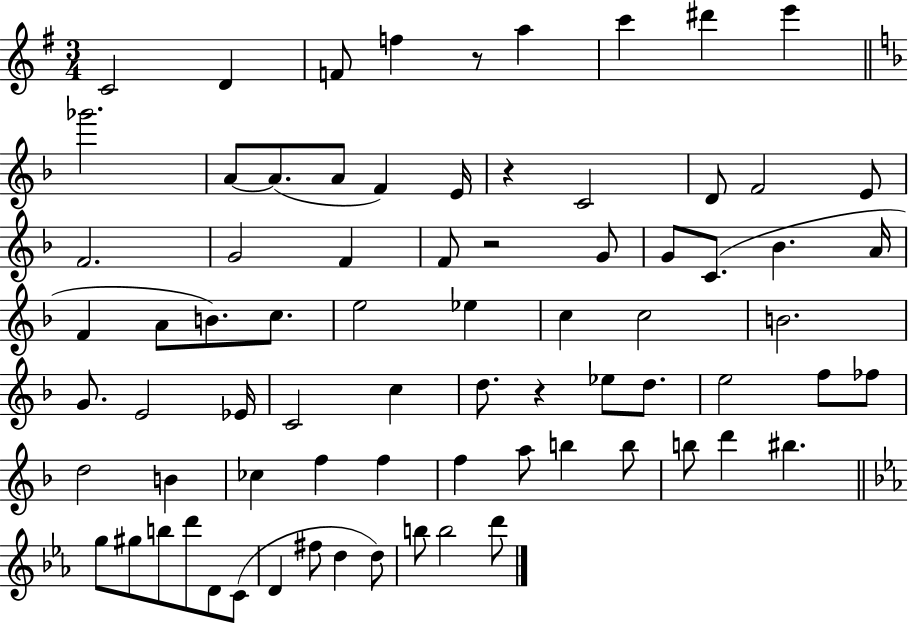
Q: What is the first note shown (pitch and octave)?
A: C4